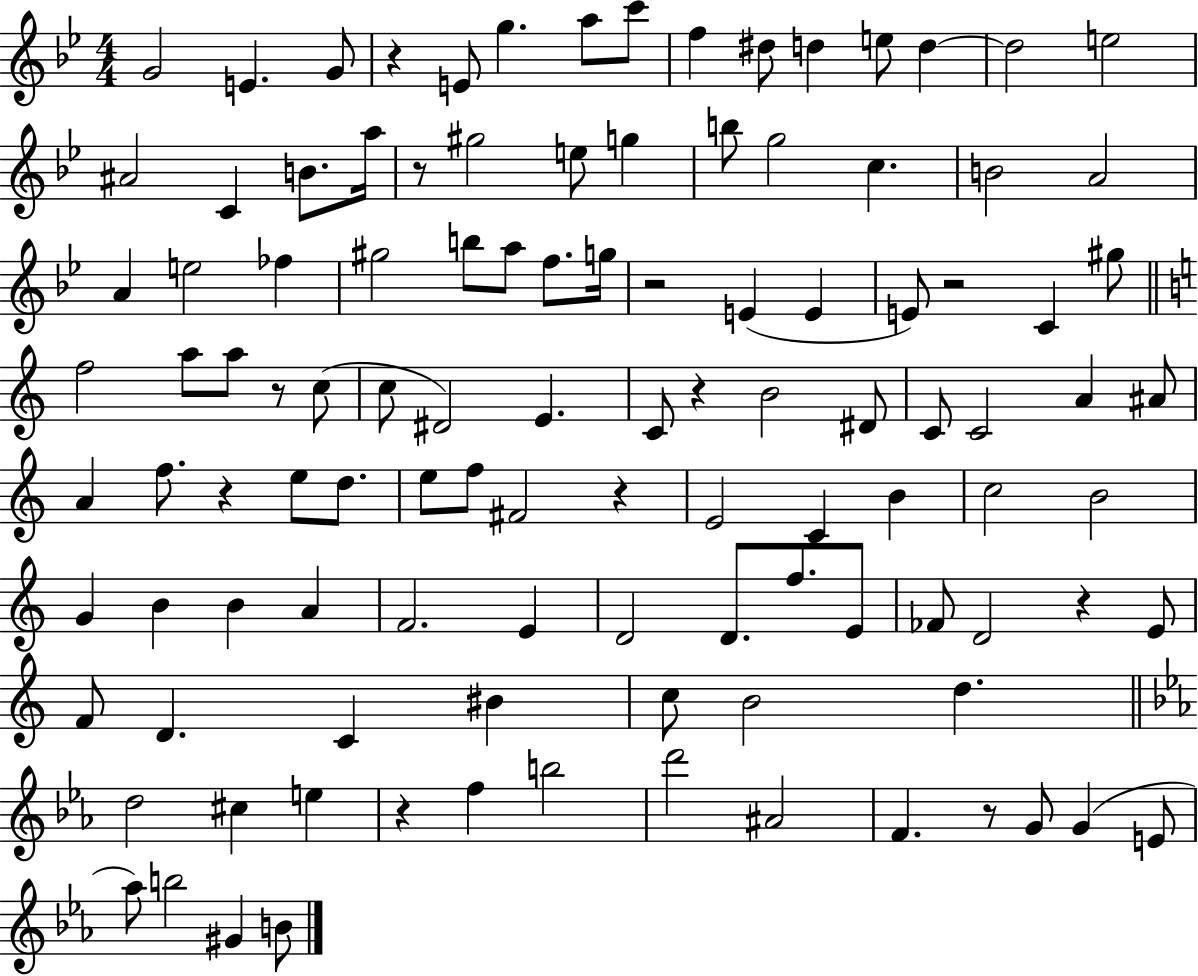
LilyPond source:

{
  \clef treble
  \numericTimeSignature
  \time 4/4
  \key bes \major
  g'2 e'4. g'8 | r4 e'8 g''4. a''8 c'''8 | f''4 dis''8 d''4 e''8 d''4~ | d''2 e''2 | \break ais'2 c'4 b'8. a''16 | r8 gis''2 e''8 g''4 | b''8 g''2 c''4. | b'2 a'2 | \break a'4 e''2 fes''4 | gis''2 b''8 a''8 f''8. g''16 | r2 e'4( e'4 | e'8) r2 c'4 gis''8 | \break \bar "||" \break \key a \minor f''2 a''8 a''8 r8 c''8( | c''8 dis'2) e'4. | c'8 r4 b'2 dis'8 | c'8 c'2 a'4 ais'8 | \break a'4 f''8. r4 e''8 d''8. | e''8 f''8 fis'2 r4 | e'2 c'4 b'4 | c''2 b'2 | \break g'4 b'4 b'4 a'4 | f'2. e'4 | d'2 d'8. f''8. e'8 | fes'8 d'2 r4 e'8 | \break f'8 d'4. c'4 bis'4 | c''8 b'2 d''4. | \bar "||" \break \key ees \major d''2 cis''4 e''4 | r4 f''4 b''2 | d'''2 ais'2 | f'4. r8 g'8 g'4( e'8 | \break aes''8) b''2 gis'4 b'8 | \bar "|."
}